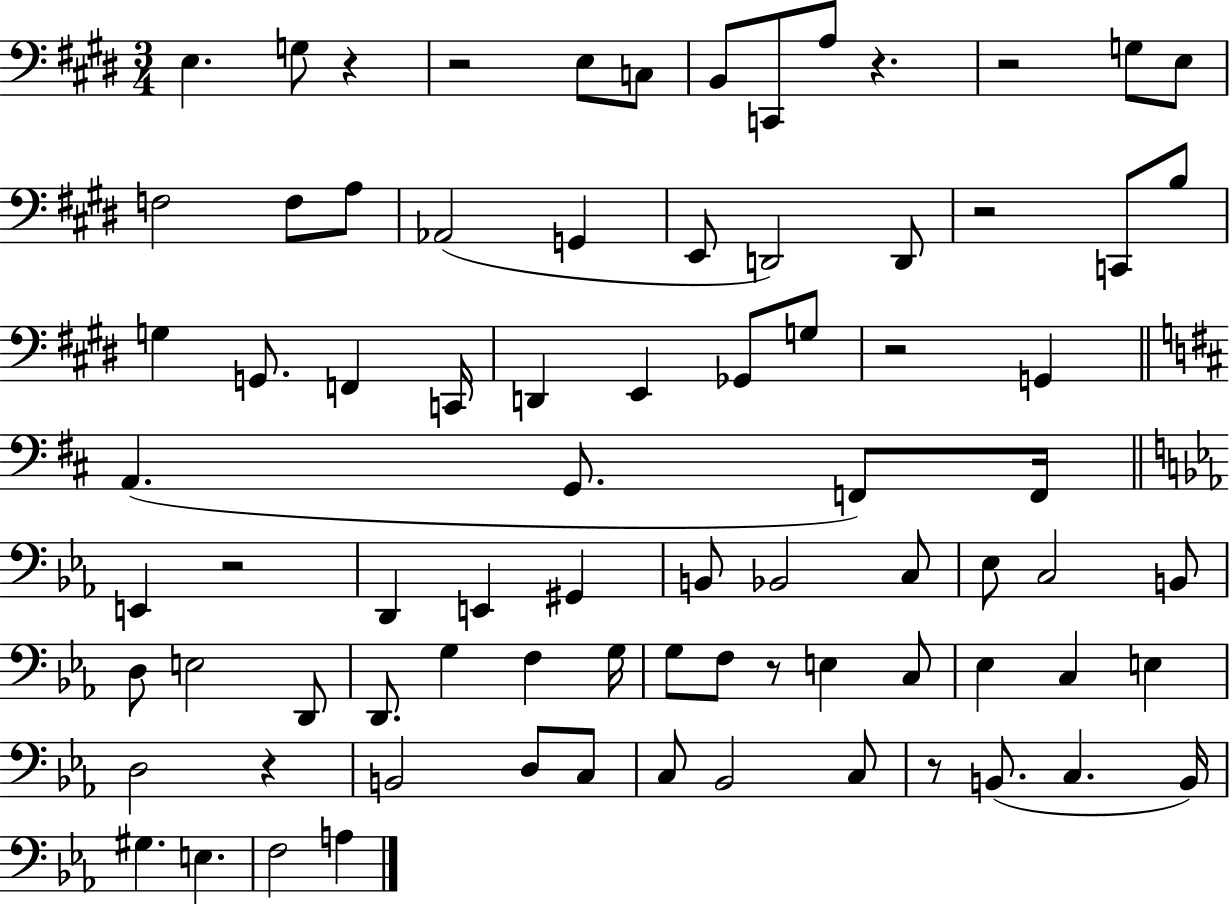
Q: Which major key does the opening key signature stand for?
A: E major